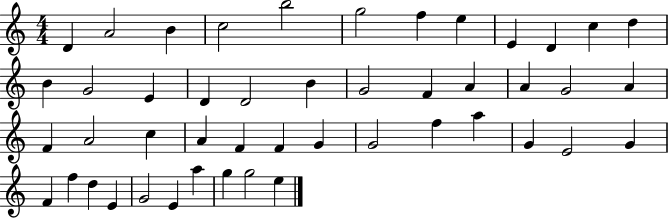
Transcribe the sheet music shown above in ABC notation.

X:1
T:
M:4/4
L:1/8
K:C
D2 A4 B2 | c4 b4 | g4 f2 e2 | E2 D2 c2 d2 |
B2 G4 E2 | D2 D4 B2 | G4 F2 A2 | A2 G4 A2 |
F2 A4 c2 | A2 F2 F2 G2 | G4 f2 a2 | G2 E4 G2 |
F2 f2 d2 E2 | G4 E2 a2 | g2 g4 e2 |]